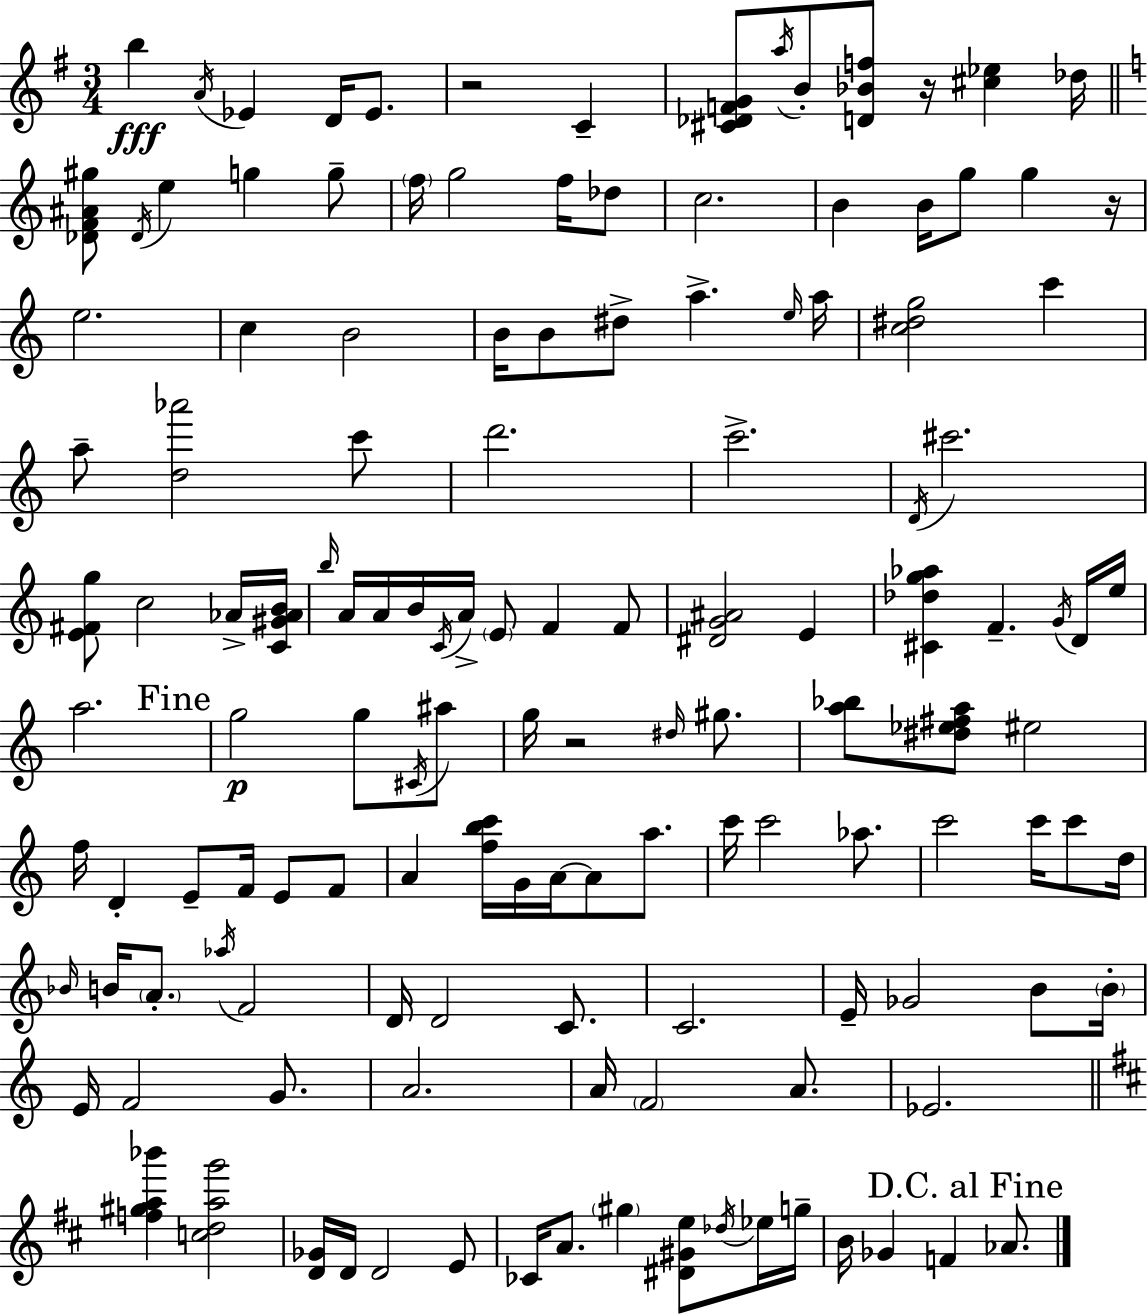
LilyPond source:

{
  \clef treble
  \numericTimeSignature
  \time 3/4
  \key g \major
  b''4\fff \acciaccatura { a'16 } ees'4 d'16 ees'8. | r2 c'4-- | <cis' des' f' g'>8 \acciaccatura { a''16 } b'8-. <d' bes' f''>8 r16 <cis'' ees''>4 des''16 | \bar "||" \break \key c \major <des' f' ais' gis''>8 \acciaccatura { des'16 } e''4 g''4 g''8-- | \parenthesize f''16 g''2 f''16 des''8 | c''2. | b'4 b'16 g''8 g''4 r16 | \break e''2. | c''4 b'2 | b'16 b'8 dis''8-> a''4.-> \grace { e''16 } a''16 | <c'' dis'' g''>2 c'''4 | \break a''8-- <d'' aes'''>2 c'''8 | d'''2. | c'''2.-> | \acciaccatura { d'16 } cis'''2. | \break <e' fis' g''>8 c''2 aes'16-> <c' gis' aes' b'>16 | \grace { b''16 } a'16 a'16 b'16 \acciaccatura { c'16 } a'16-> \parenthesize e'8 f'4 f'8 | <dis' g' ais'>2 e'4 | <cis' des'' g'' aes''>4 f'4.-- \acciaccatura { g'16 } d'16 e''16 | \break a''2. | \once \override Score.RehearsalMark.break-visibility = #begin-of-line-invisible \once \override Score.RehearsalMark.self-alignment-X = #RIGHT \mark "Fine" g''2\p g''8 \acciaccatura { cis'16 } ais''8 | g''16 r2 \grace { dis''16 } gis''8. | <a'' bes''>8 <dis'' ees'' fis'' a''>8 eis''2 | \break f''16 d'4-. e'8-- f'16 e'8 f'8 | a'4 <f'' b'' c'''>16 g'16 a'16~ a'8 a''8. | c'''16 c'''2 aes''8. | c'''2 c'''16 c'''8 d''16 | \break \grace { bes'16 } b'16 \parenthesize a'8.-. \acciaccatura { aes''16 } f'2 | d'16 d'2 c'8. | c'2. | e'16-- ges'2 b'8 \parenthesize b'16-. | \break e'16 f'2 g'8. | a'2. | a'16 \parenthesize f'2 a'8. | ees'2. | \break \bar "||" \break \key d \major <f'' gis'' a'' bes'''>4 <c'' d'' a'' g'''>2 | <d' ges'>16 d'16 d'2 e'8 | ces'16 a'8. \parenthesize gis''4 <dis' gis' e''>8 \acciaccatura { des''16 } ees''16 g''16-- | b'16 ges'4 f'4 aes'8. | \break \once \override Score.RehearsalMark.break-visibility = #begin-of-line-invisible \once \override Score.RehearsalMark.self-alignment-X = #RIGHT \mark "D.C. al Fine" \bar "|."
}